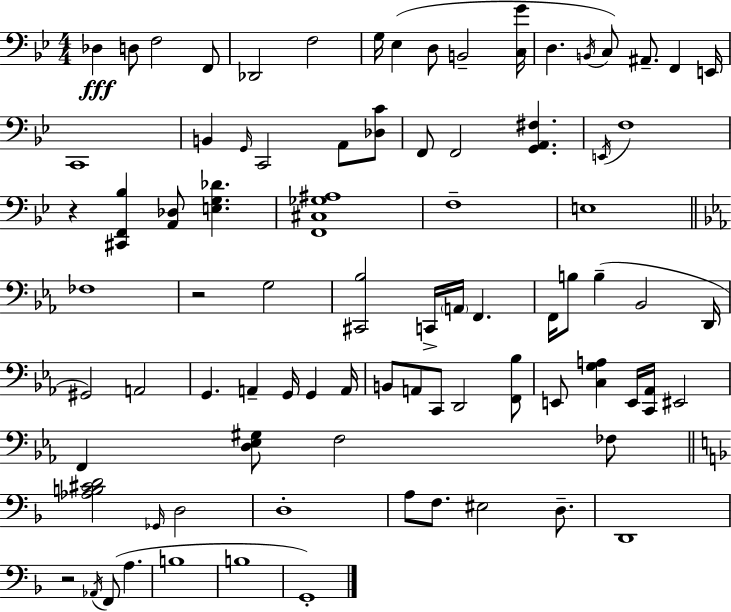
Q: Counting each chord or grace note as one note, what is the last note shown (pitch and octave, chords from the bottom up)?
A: G2